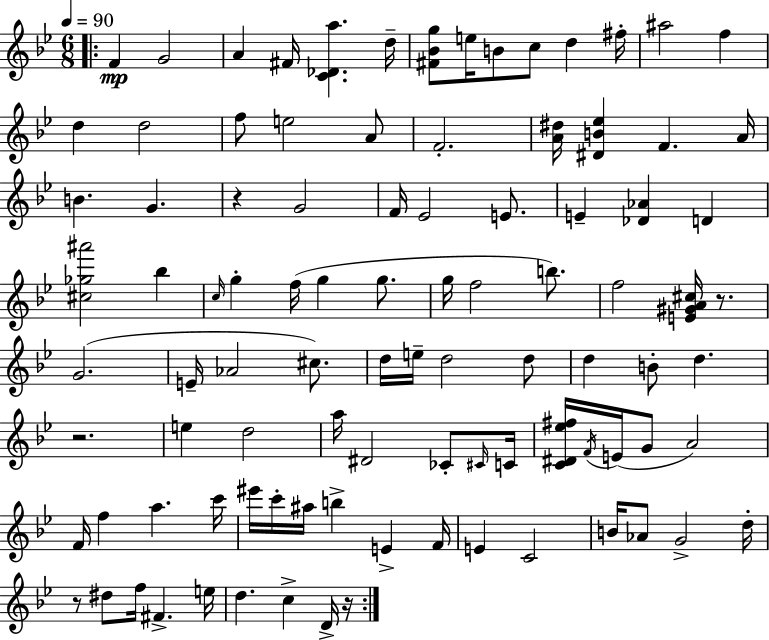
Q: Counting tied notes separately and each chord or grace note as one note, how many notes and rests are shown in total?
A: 96